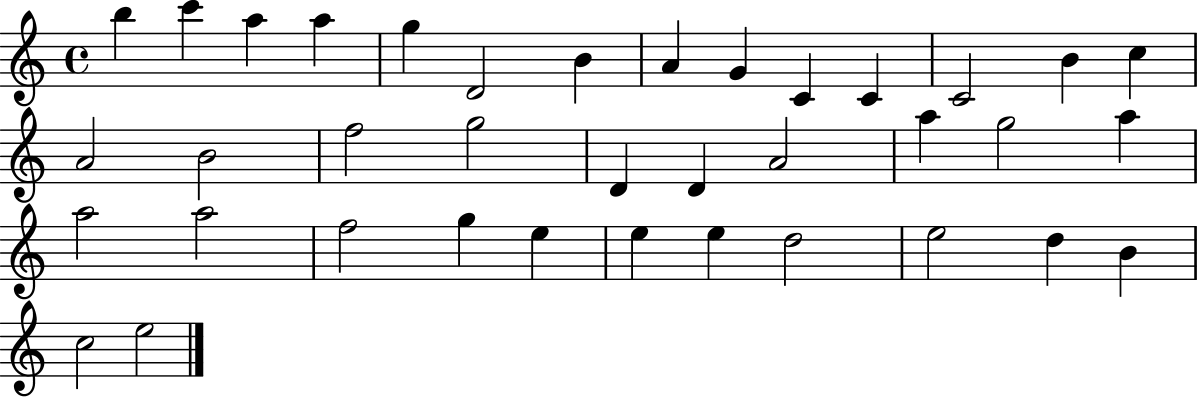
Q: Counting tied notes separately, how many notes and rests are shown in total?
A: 37